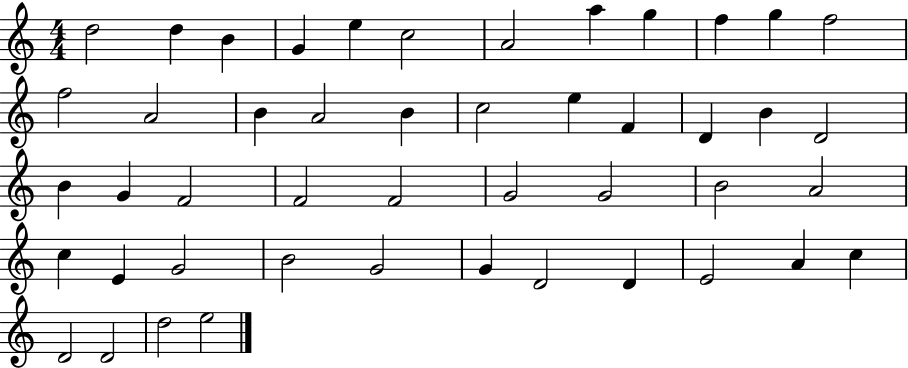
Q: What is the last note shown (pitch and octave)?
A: E5